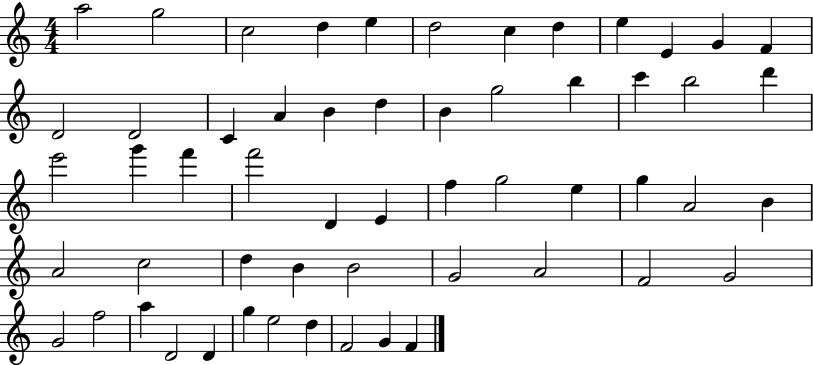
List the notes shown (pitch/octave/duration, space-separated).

A5/h G5/h C5/h D5/q E5/q D5/h C5/q D5/q E5/q E4/q G4/q F4/q D4/h D4/h C4/q A4/q B4/q D5/q B4/q G5/h B5/q C6/q B5/h D6/q E6/h G6/q F6/q F6/h D4/q E4/q F5/q G5/h E5/q G5/q A4/h B4/q A4/h C5/h D5/q B4/q B4/h G4/h A4/h F4/h G4/h G4/h F5/h A5/q D4/h D4/q G5/q E5/h D5/q F4/h G4/q F4/q